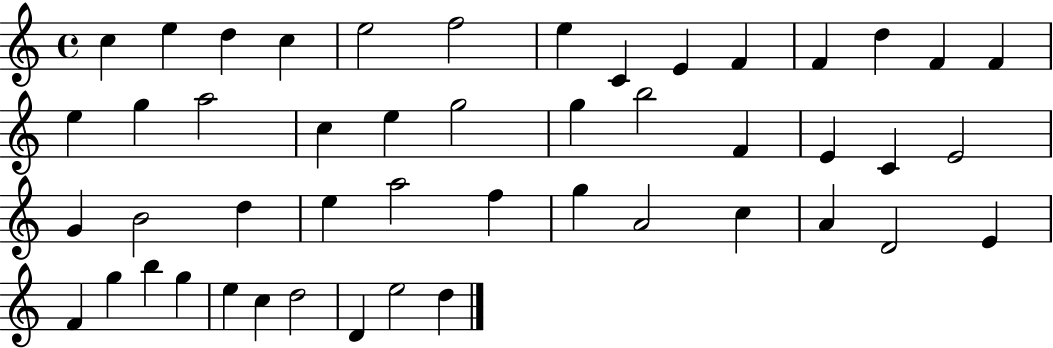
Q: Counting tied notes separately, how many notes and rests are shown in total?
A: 48